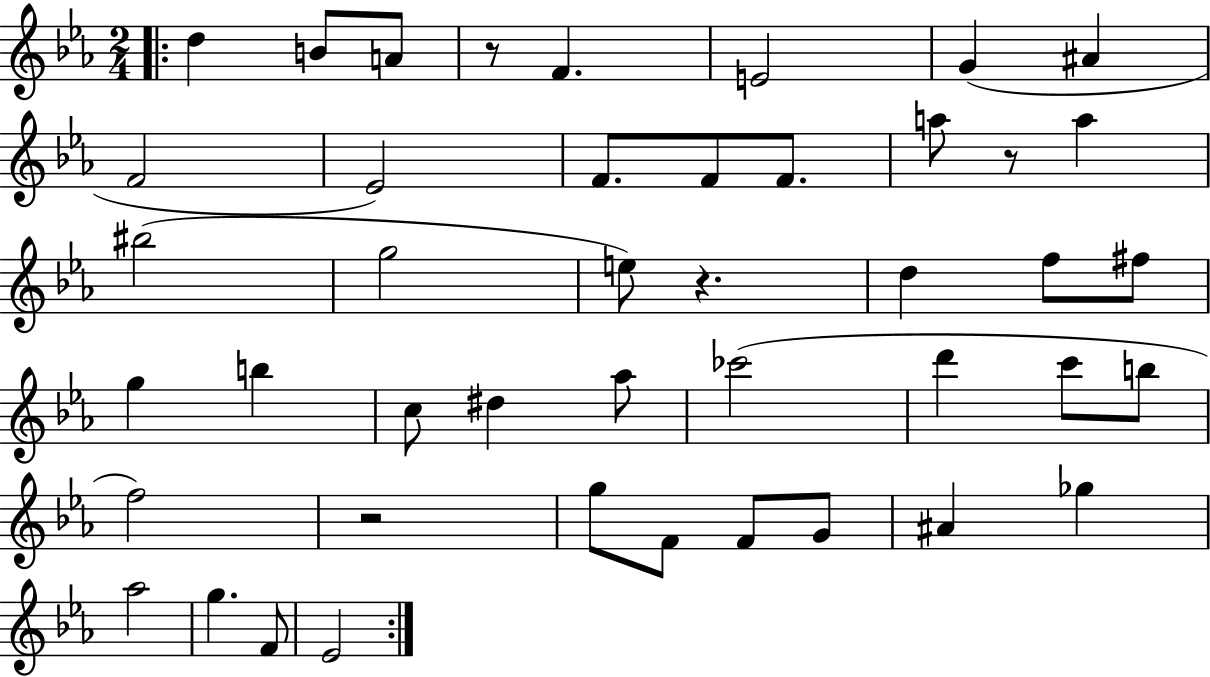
X:1
T:
M:2/4
L:1/8
K:Eb
|: d2 =B =A | z F3 | =E4 | (G2 ^A2 |
F4 | E4) | F3/2 F F3/2 | =a z =a2 |
(^b4 | g4 | =e) z3 | d2 f ^f |
g2 =b2 | c ^d2 a | (_c'4 | d'2 c' =b |
f4) | z4 | g F F G | ^A2 _g2 |
a4 | g3 F | E4 :|